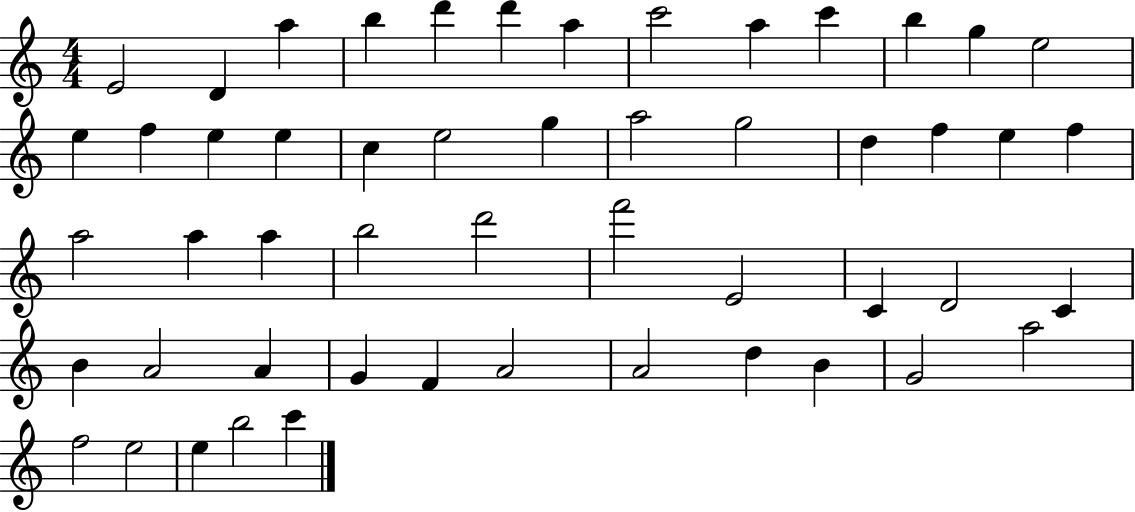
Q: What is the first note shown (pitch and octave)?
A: E4